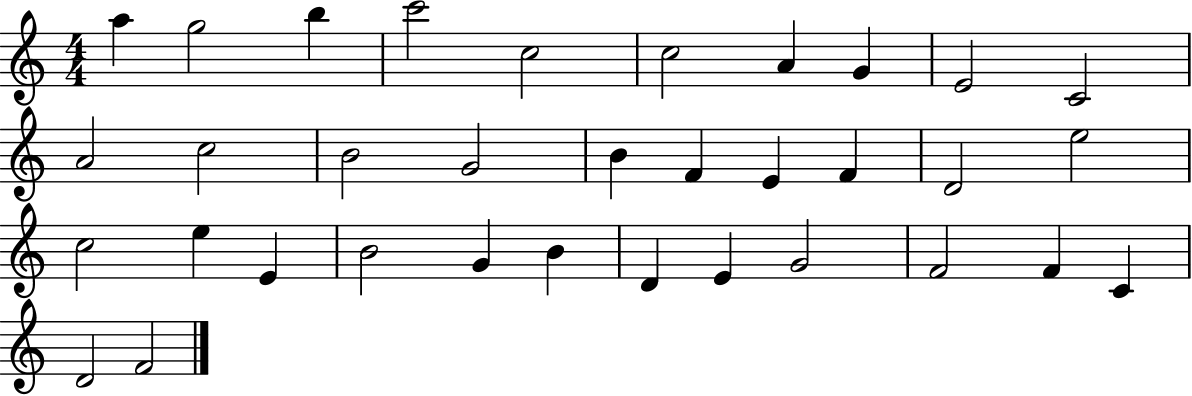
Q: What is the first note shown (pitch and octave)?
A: A5